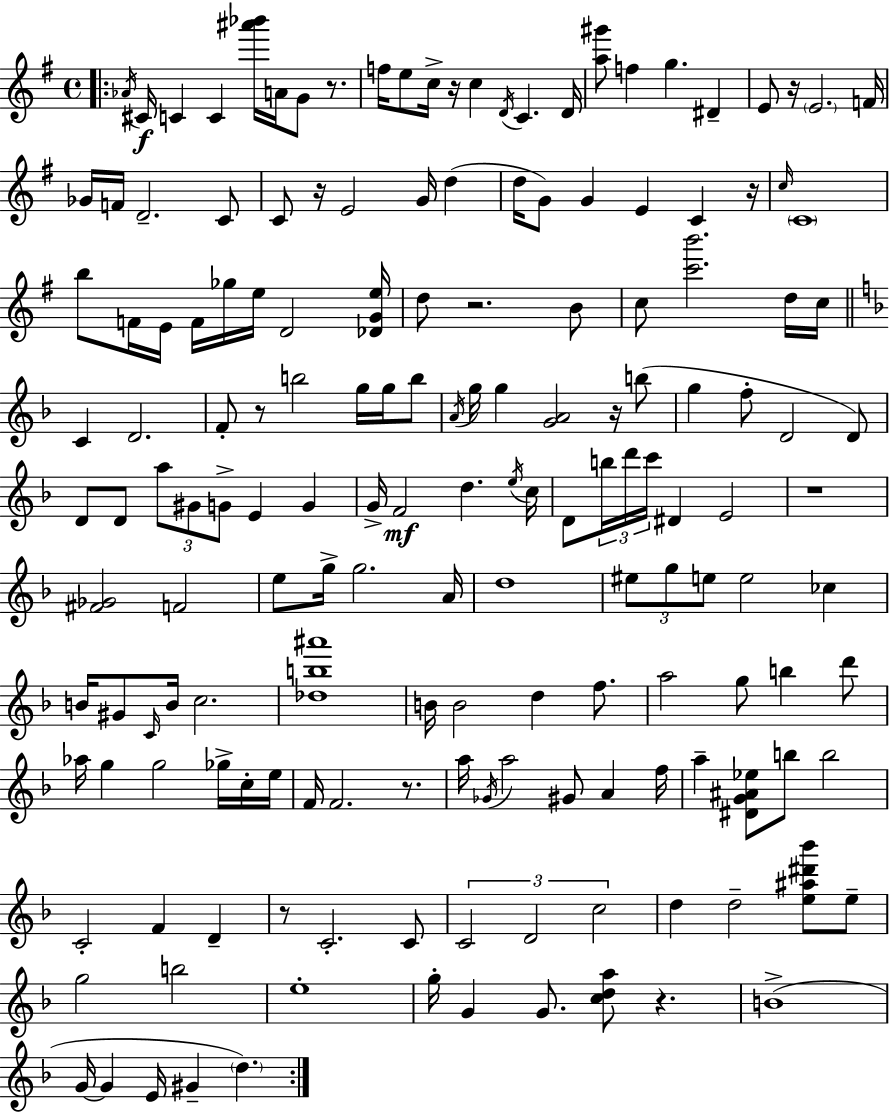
{Ab4/s} C#4/s C4/q C4/q [A#6,Bb6]/s A4/s G4/e R/e. F5/s E5/e C5/s R/s C5/q {D4/s} C4/q. D4/s [A5,G#6]/e F5/q G5/q. D#4/q E4/e R/s E4/h. F4/s Gb4/s F4/s D4/h. C4/e C4/e R/s E4/h G4/s D5/q D5/s G4/e G4/q E4/q C4/q R/s {C5/s} C4/w B5/e F4/s E4/s F4/s Gb5/s E5/s D4/h [Db4,G4,E5]/s D5/e R/h. B4/e C5/e [C6,B6]/h. D5/s C5/s C4/q D4/h. F4/e R/e B5/h G5/s G5/s B5/e {A4/s} G5/s G5/q [G4,A4]/h R/s B5/e G5/q F5/e D4/h D4/e D4/e D4/e 3(A5/e G#4/e G4/e) E4/q G4/q G4/s F4/h D5/q. {E5/s} C5/s D4/e 3(B5/s D6/s C6/s) D#4/q E4/h R/w [F#4,Gb4]/h F4/h E5/e G5/s G5/h. A4/s D5/w 3(E#5/e G5/e E5/e) E5/h Cb5/q B4/s G#4/e {C4/s} B4/s C5/h. [Db5,B5,A#6]/w B4/s B4/h D5/q F5/e. A5/h G5/e B5/q D6/e Ab5/s G5/q G5/h Gb5/s C5/s E5/s F4/s F4/h. R/e. A5/s {Gb4/s} A5/h G#4/e A4/q F5/s A5/q [D#4,G4,A#4,Eb5]/e B5/e B5/h C4/h F4/q D4/q R/e C4/h. C4/e 3(C4/h D4/h C5/h) D5/q D5/h [E5,A#5,D#6,Bb6]/e E5/e G5/h B5/h E5/w G5/s G4/q G4/e. [C5,D5,A5]/e R/q. B4/w G4/s G4/q E4/s G#4/q D5/q.